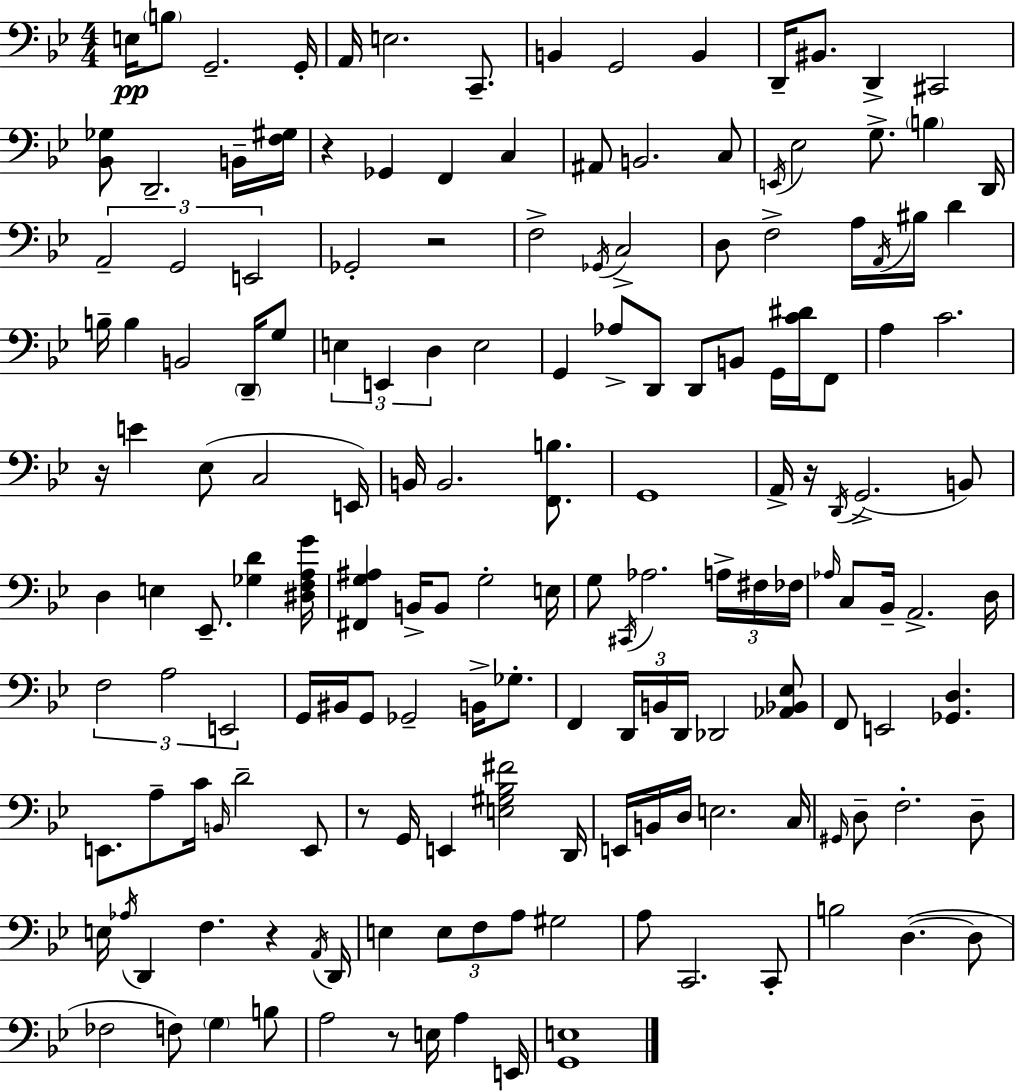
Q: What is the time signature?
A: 4/4